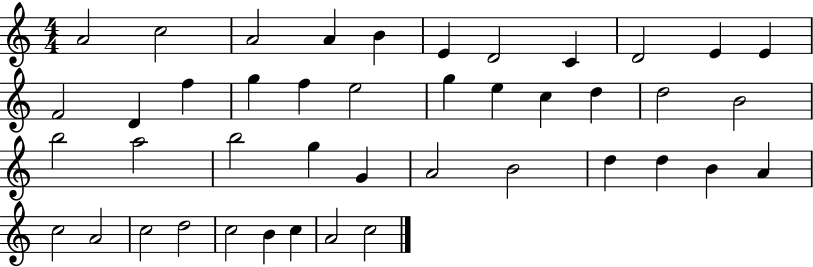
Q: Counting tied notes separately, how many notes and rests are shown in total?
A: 43